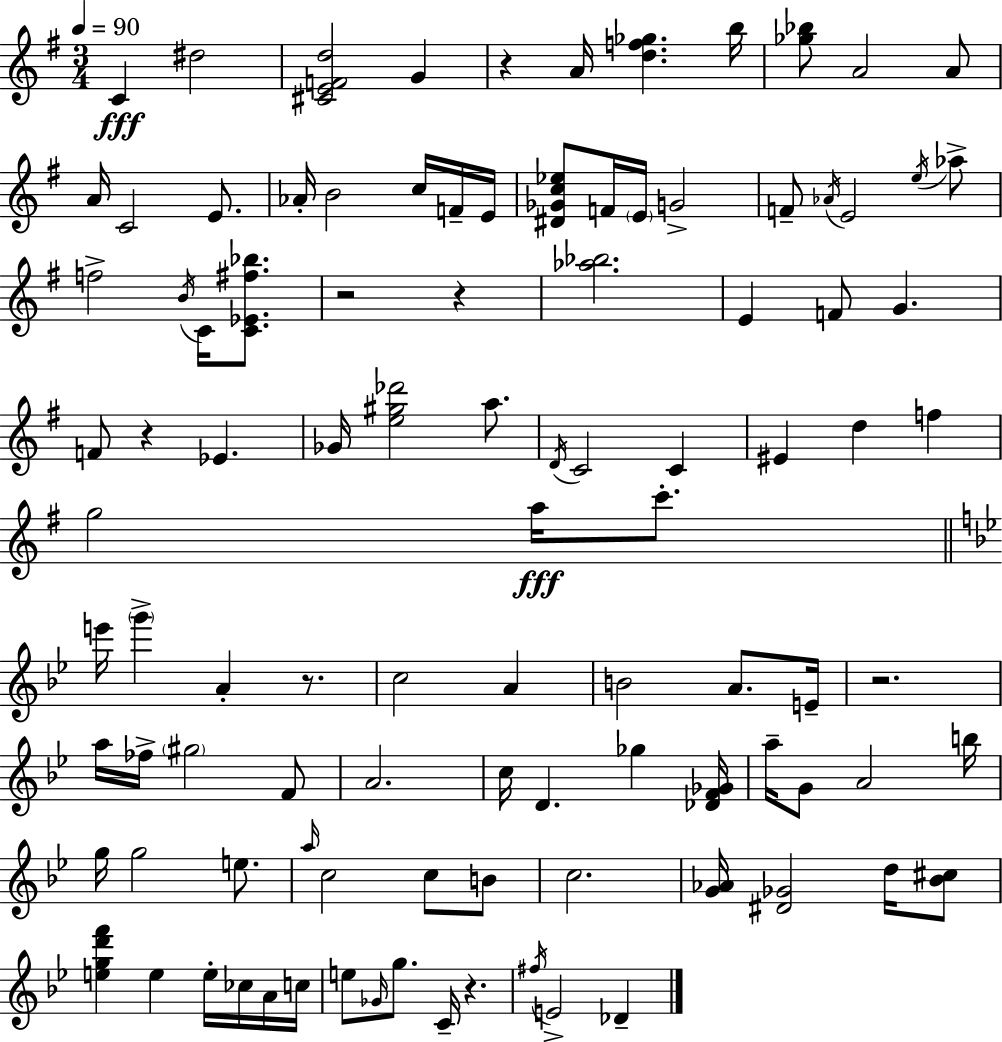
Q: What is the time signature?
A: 3/4